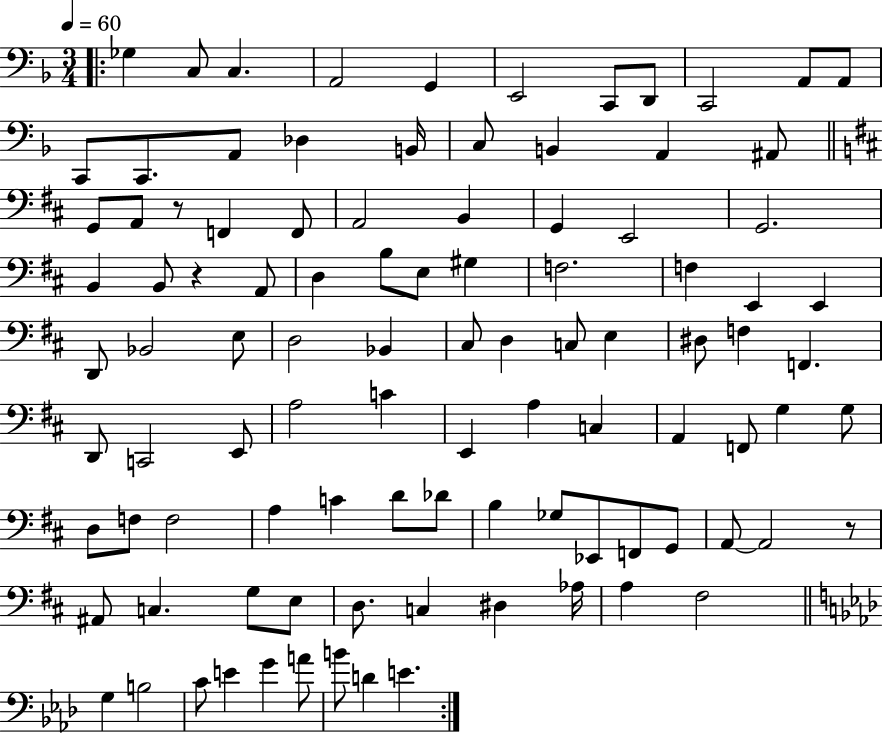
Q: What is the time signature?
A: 3/4